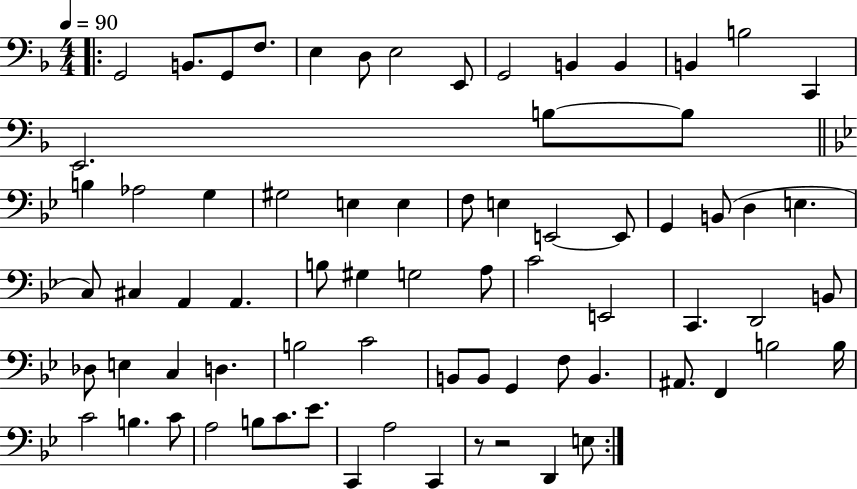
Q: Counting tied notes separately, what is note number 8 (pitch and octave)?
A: E2